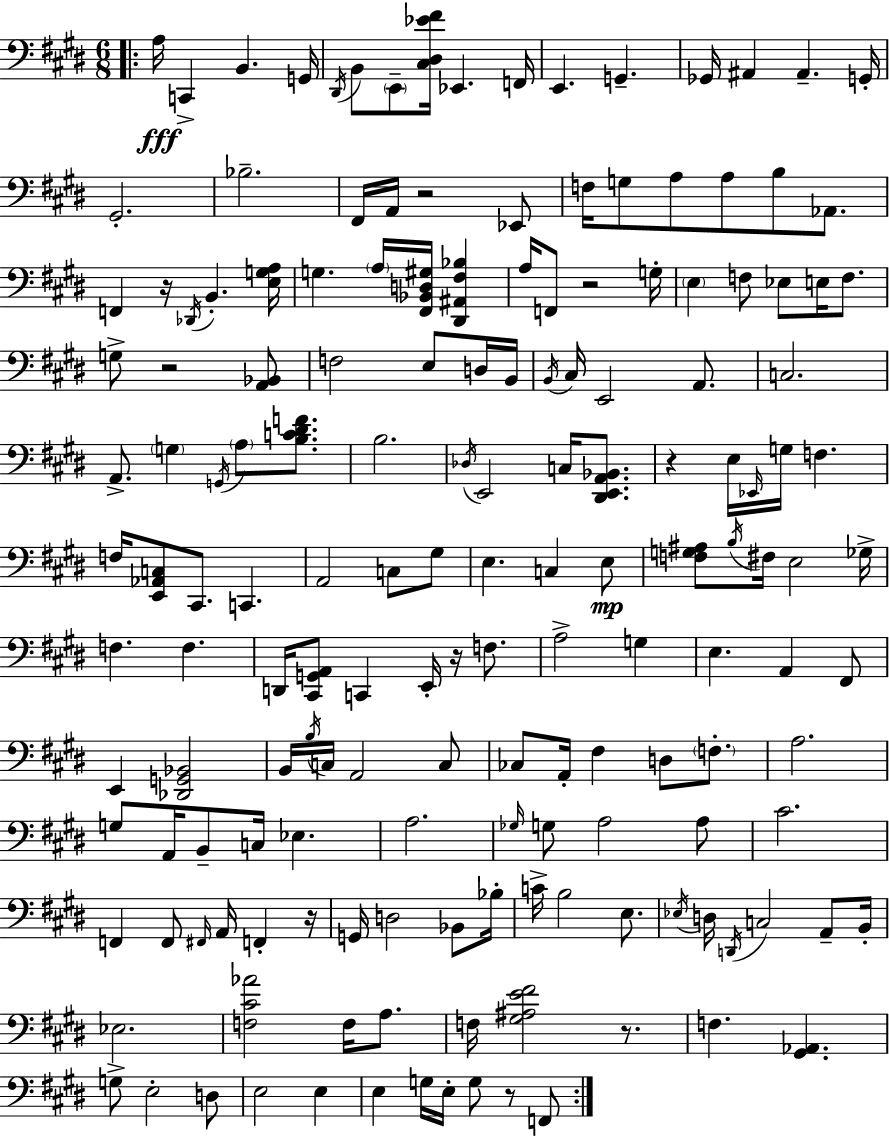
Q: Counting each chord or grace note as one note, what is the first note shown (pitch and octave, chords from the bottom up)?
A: A3